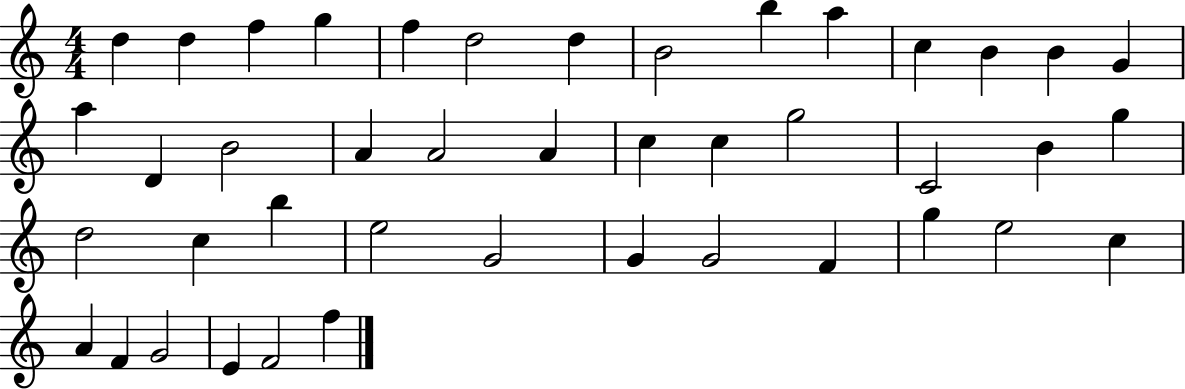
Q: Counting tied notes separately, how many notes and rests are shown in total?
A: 43